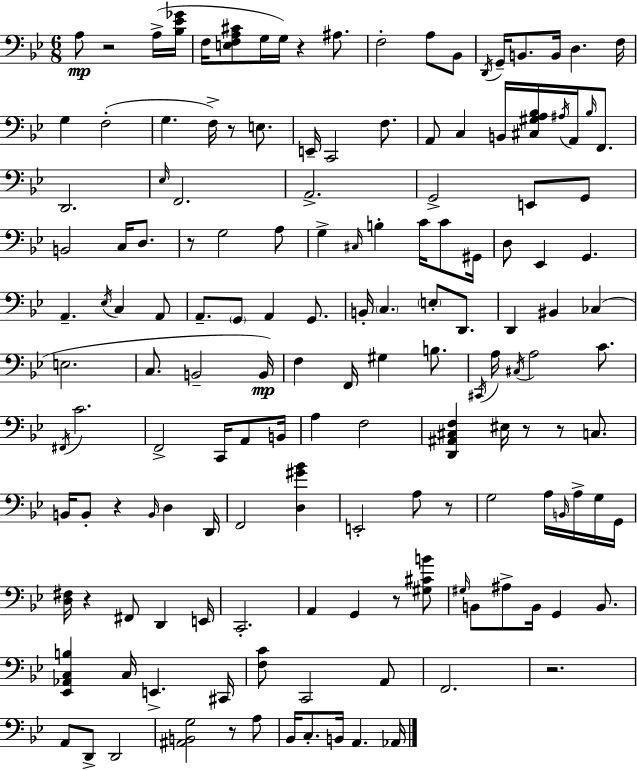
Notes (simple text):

A3/e R/h A3/s [Bb3,Eb4,Gb4]/s F3/s [E3,F3,A3,C#4]/e G3/s G3/s R/q A#3/e. F3/h A3/e Bb2/e {D2/s} G2/s B2/e. B2/s D3/q. F3/s G3/q F3/h G3/q. F3/s R/e E3/e. E2/s C2/h F3/e. A2/e C3/q B2/s [C#3,G#3,A3,Bb3]/s {A#3/s} A2/s {Bb3/s} F2/e. D2/h. {Eb3/s} F2/h. A2/h. G2/h E2/e G2/e B2/h C3/s D3/e. R/e G3/h A3/e G3/q {C#3/s} B3/q C4/s C4/e G#2/s D3/e Eb2/q G2/q. A2/q. {Eb3/s} C3/q A2/e A2/e. G2/e A2/q G2/e. B2/s C3/q. E3/e D2/e. D2/q B#2/q Cb3/q E3/h. C3/e. B2/h B2/s F3/q F2/s G#3/q B3/e. {C#2/s} A3/s {C#3/s} A3/h C4/e. {F#2/s} C4/h. F2/h C2/s A2/e B2/s A3/q F3/h [D2,A#2,C#3,F3]/q E#3/s R/e R/e C3/e. B2/s B2/e R/q {B2/s} D3/q D2/s F2/h [D3,G#4,Bb4]/q E2/h A3/e R/e G3/h A3/s {B2/s} A3/s G3/s G2/s [D3,F#3]/s R/q F#2/e D2/q E2/s C2/h. A2/q G2/q R/e [G#3,C#4,B4]/e {G#3/s} B2/e A#3/e B2/s G2/q B2/e. [Eb2,Ab2,C3,B3]/q C3/s E2/q. C#2/s [F3,C4]/e C2/h A2/e F2/h. R/h. A2/e D2/e D2/h [A#2,B2,G3]/h R/e A3/e Bb2/s C3/e. B2/s A2/q. Ab2/s